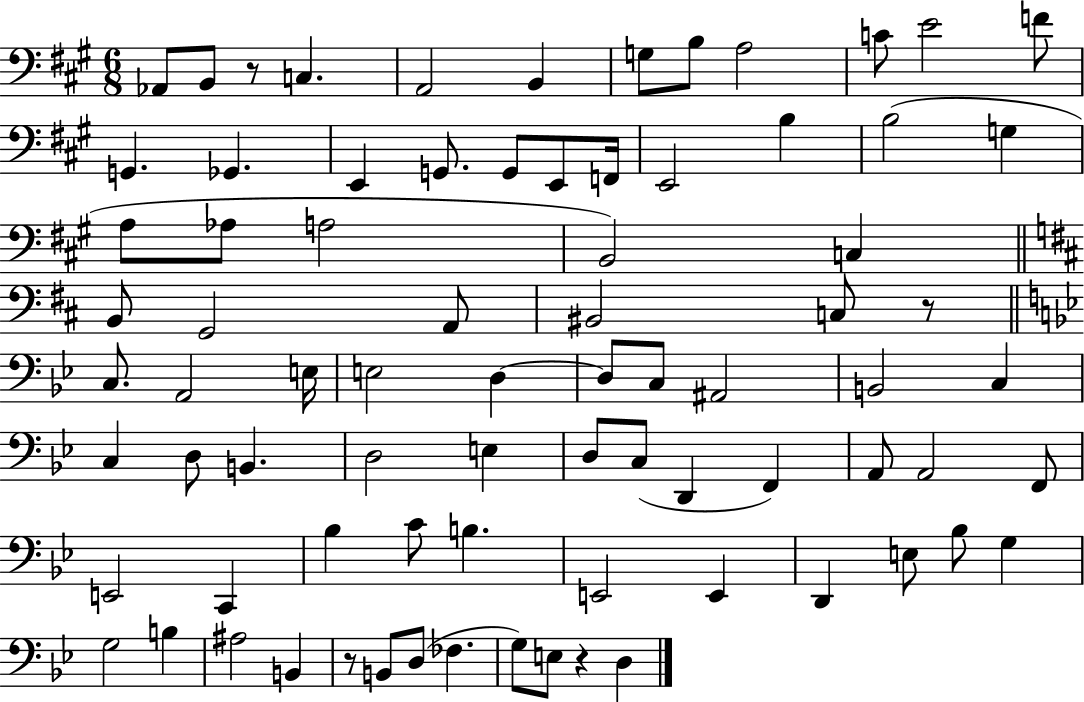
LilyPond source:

{
  \clef bass
  \numericTimeSignature
  \time 6/8
  \key a \major
  aes,8 b,8 r8 c4. | a,2 b,4 | g8 b8 a2 | c'8 e'2 f'8 | \break g,4. ges,4. | e,4 g,8. g,8 e,8 f,16 | e,2 b4 | b2( g4 | \break a8 aes8 a2 | b,2) c4 | \bar "||" \break \key d \major b,8 g,2 a,8 | bis,2 c8 r8 | \bar "||" \break \key bes \major c8. a,2 e16 | e2 d4~ | d8 c8 ais,2 | b,2 c4 | \break c4 d8 b,4. | d2 e4 | d8 c8( d,4 f,4) | a,8 a,2 f,8 | \break e,2 c,4 | bes4 c'8 b4. | e,2 e,4 | d,4 e8 bes8 g4 | \break g2 b4 | ais2 b,4 | r8 b,8 d8( fes4. | g8) e8 r4 d4 | \break \bar "|."
}